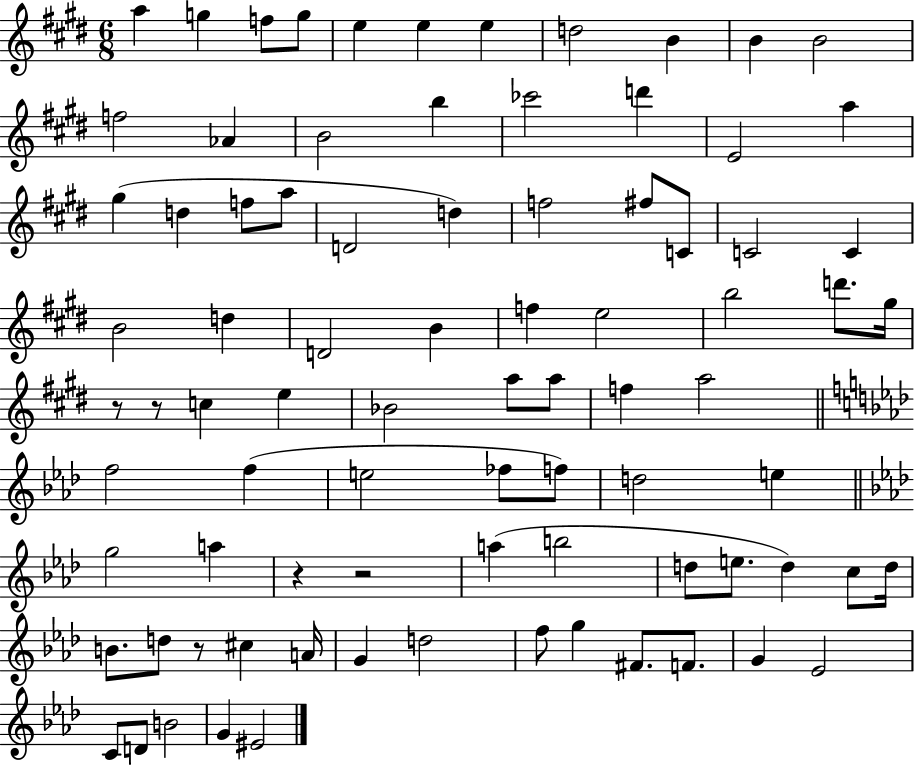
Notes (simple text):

A5/q G5/q F5/e G5/e E5/q E5/q E5/q D5/h B4/q B4/q B4/h F5/h Ab4/q B4/h B5/q Cb6/h D6/q E4/h A5/q G#5/q D5/q F5/e A5/e D4/h D5/q F5/h F#5/e C4/e C4/h C4/q B4/h D5/q D4/h B4/q F5/q E5/h B5/h D6/e. G#5/s R/e R/e C5/q E5/q Bb4/h A5/e A5/e F5/q A5/h F5/h F5/q E5/h Fb5/e F5/e D5/h E5/q G5/h A5/q R/q R/h A5/q B5/h D5/e E5/e. D5/q C5/e D5/s B4/e. D5/e R/e C#5/q A4/s G4/q D5/h F5/e G5/q F#4/e. F4/e. G4/q Eb4/h C4/e D4/e B4/h G4/q E#4/h